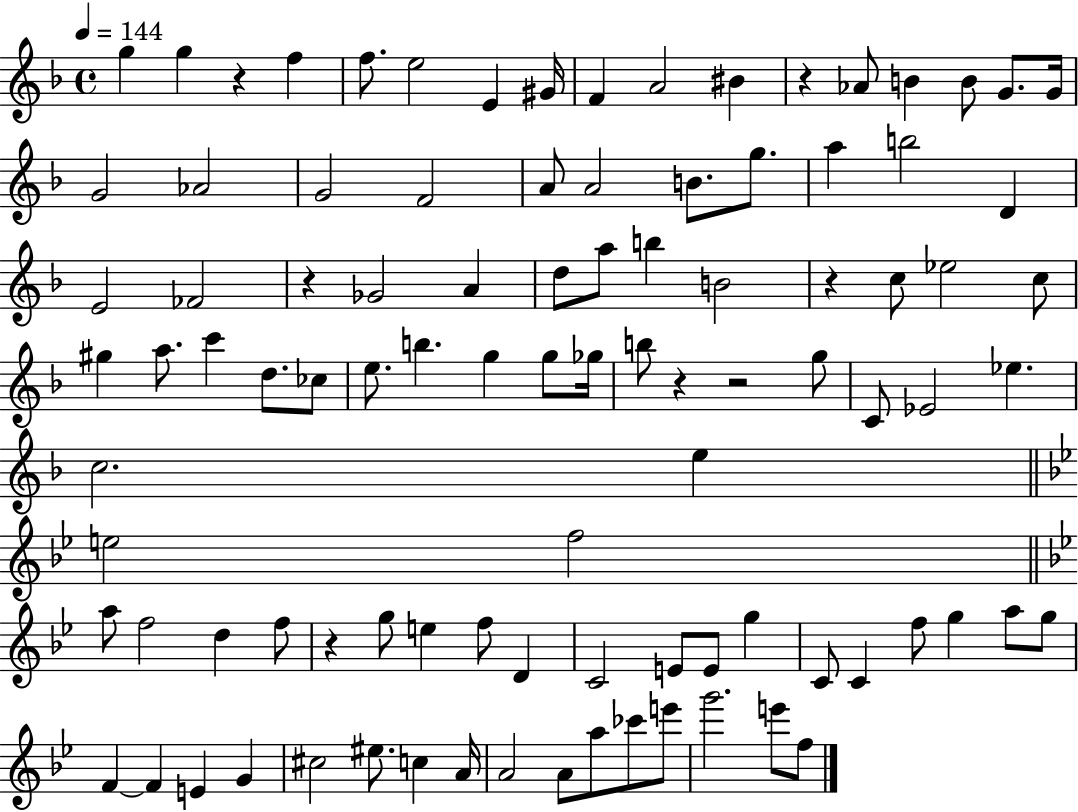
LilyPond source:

{
  \clef treble
  \time 4/4
  \defaultTimeSignature
  \key f \major
  \tempo 4 = 144
  g''4 g''4 r4 f''4 | f''8. e''2 e'4 gis'16 | f'4 a'2 bis'4 | r4 aes'8 b'4 b'8 g'8. g'16 | \break g'2 aes'2 | g'2 f'2 | a'8 a'2 b'8. g''8. | a''4 b''2 d'4 | \break e'2 fes'2 | r4 ges'2 a'4 | d''8 a''8 b''4 b'2 | r4 c''8 ees''2 c''8 | \break gis''4 a''8. c'''4 d''8. ces''8 | e''8. b''4. g''4 g''8 ges''16 | b''8 r4 r2 g''8 | c'8 ees'2 ees''4. | \break c''2. e''4 | \bar "||" \break \key bes \major e''2 f''2 | \bar "||" \break \key g \minor a''8 f''2 d''4 f''8 | r4 g''8 e''4 f''8 d'4 | c'2 e'8 e'8 g''4 | c'8 c'4 f''8 g''4 a''8 g''8 | \break f'4~ f'4 e'4 g'4 | cis''2 eis''8. c''4 a'16 | a'2 a'8 a''8 ces'''8 e'''8 | g'''2. e'''8 f''8 | \break \bar "|."
}